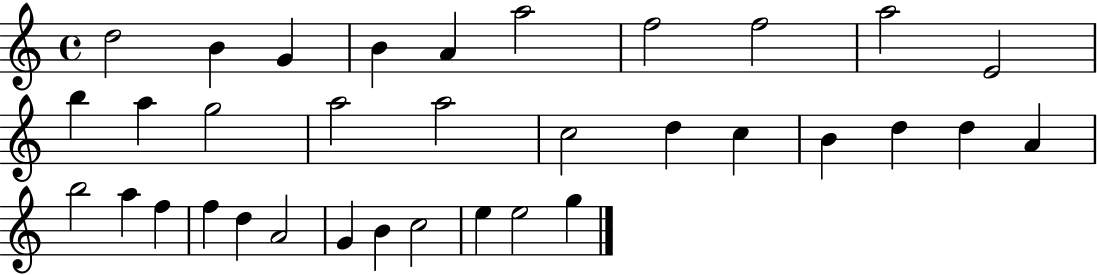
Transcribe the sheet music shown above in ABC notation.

X:1
T:
M:C
L:1/8
K:C
d4 B2 G2 | B2 A2 a4 | f4 f4 | a4 E4 |
b2 a2 g4 | a4 a4 | c4 d2 c2 | B2 d2 d2 A2 |
b4 a2 f2 | f2 d2 A4 | G2 B2 c4 | e2 e4 g2 |]